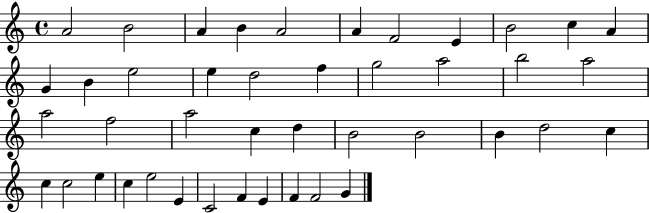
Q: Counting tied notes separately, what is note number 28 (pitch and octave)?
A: B4